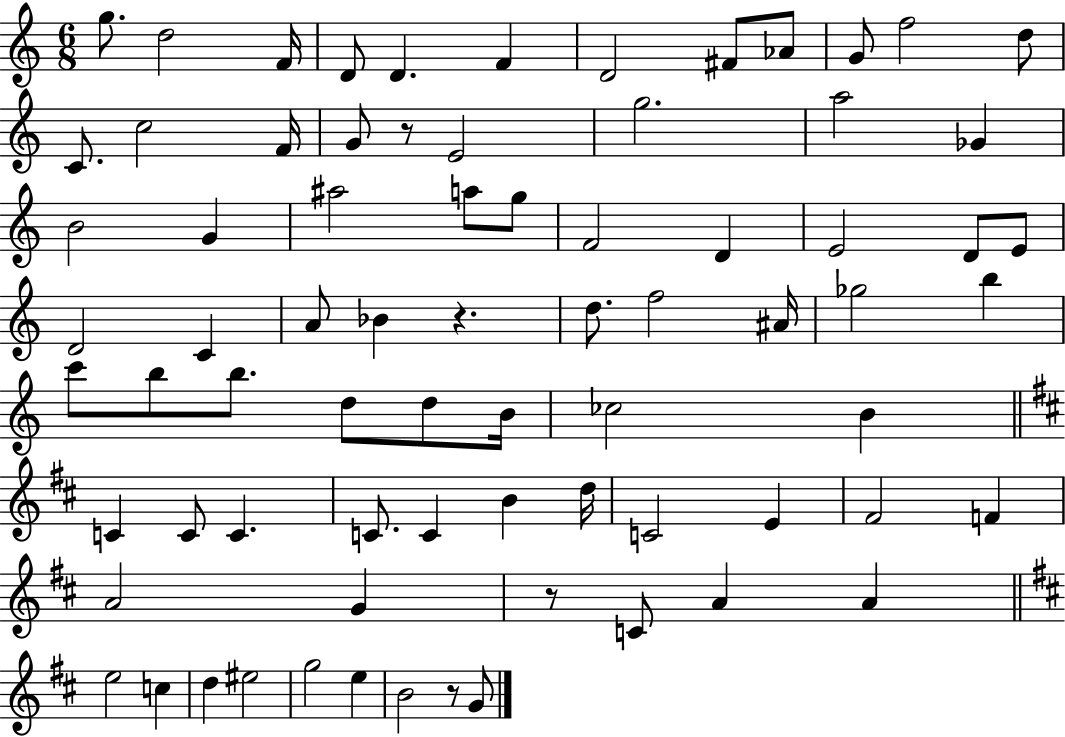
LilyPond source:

{
  \clef treble
  \numericTimeSignature
  \time 6/8
  \key c \major
  g''8. d''2 f'16 | d'8 d'4. f'4 | d'2 fis'8 aes'8 | g'8 f''2 d''8 | \break c'8. c''2 f'16 | g'8 r8 e'2 | g''2. | a''2 ges'4 | \break b'2 g'4 | ais''2 a''8 g''8 | f'2 d'4 | e'2 d'8 e'8 | \break d'2 c'4 | a'8 bes'4 r4. | d''8. f''2 ais'16 | ges''2 b''4 | \break c'''8 b''8 b''8. d''8 d''8 b'16 | ces''2 b'4 | \bar "||" \break \key d \major c'4 c'8 c'4. | c'8. c'4 b'4 d''16 | c'2 e'4 | fis'2 f'4 | \break a'2 g'4 | r8 c'8 a'4 a'4 | \bar "||" \break \key d \major e''2 c''4 | d''4 eis''2 | g''2 e''4 | b'2 r8 g'8 | \break \bar "|."
}